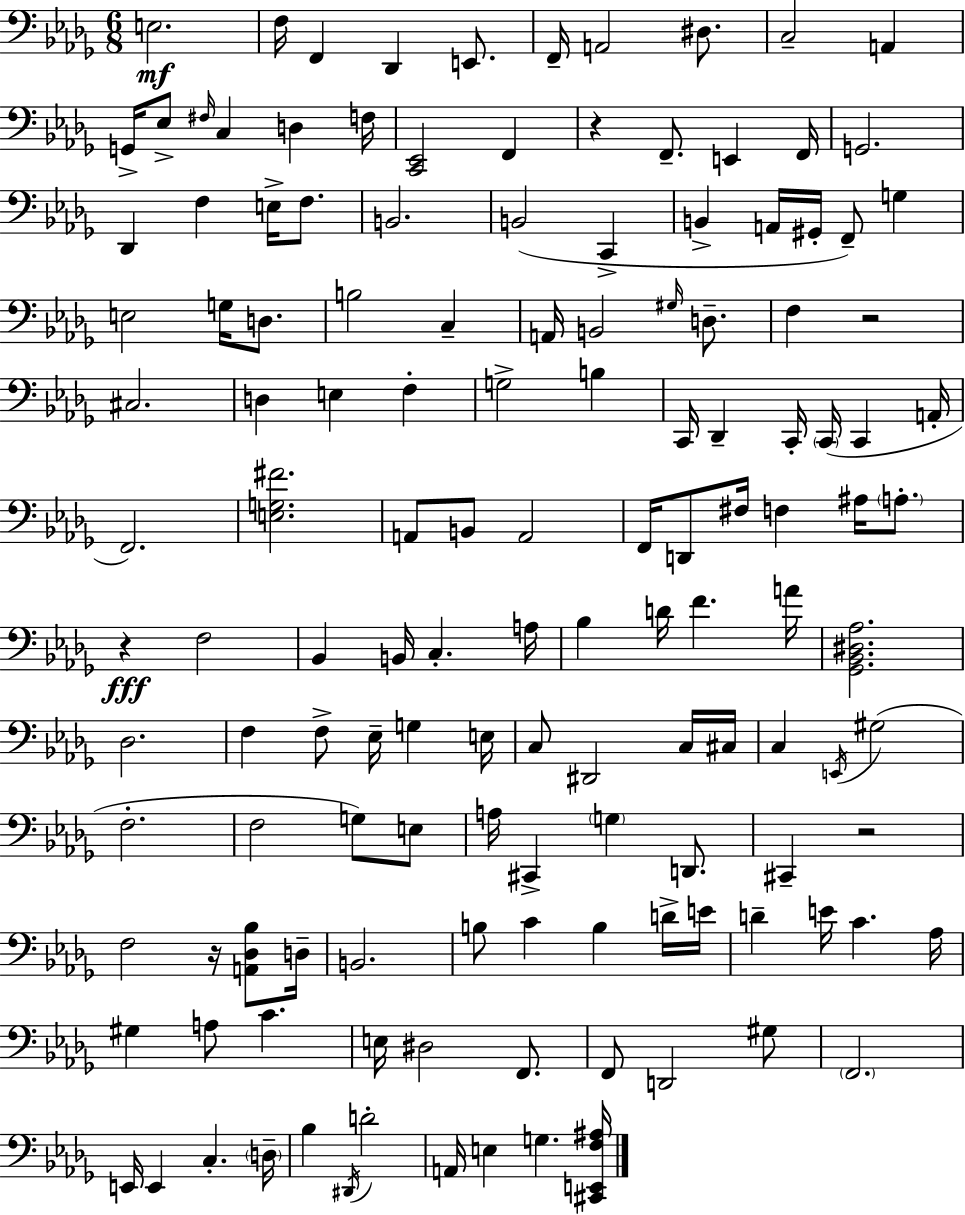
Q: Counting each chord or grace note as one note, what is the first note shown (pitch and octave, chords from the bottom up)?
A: E3